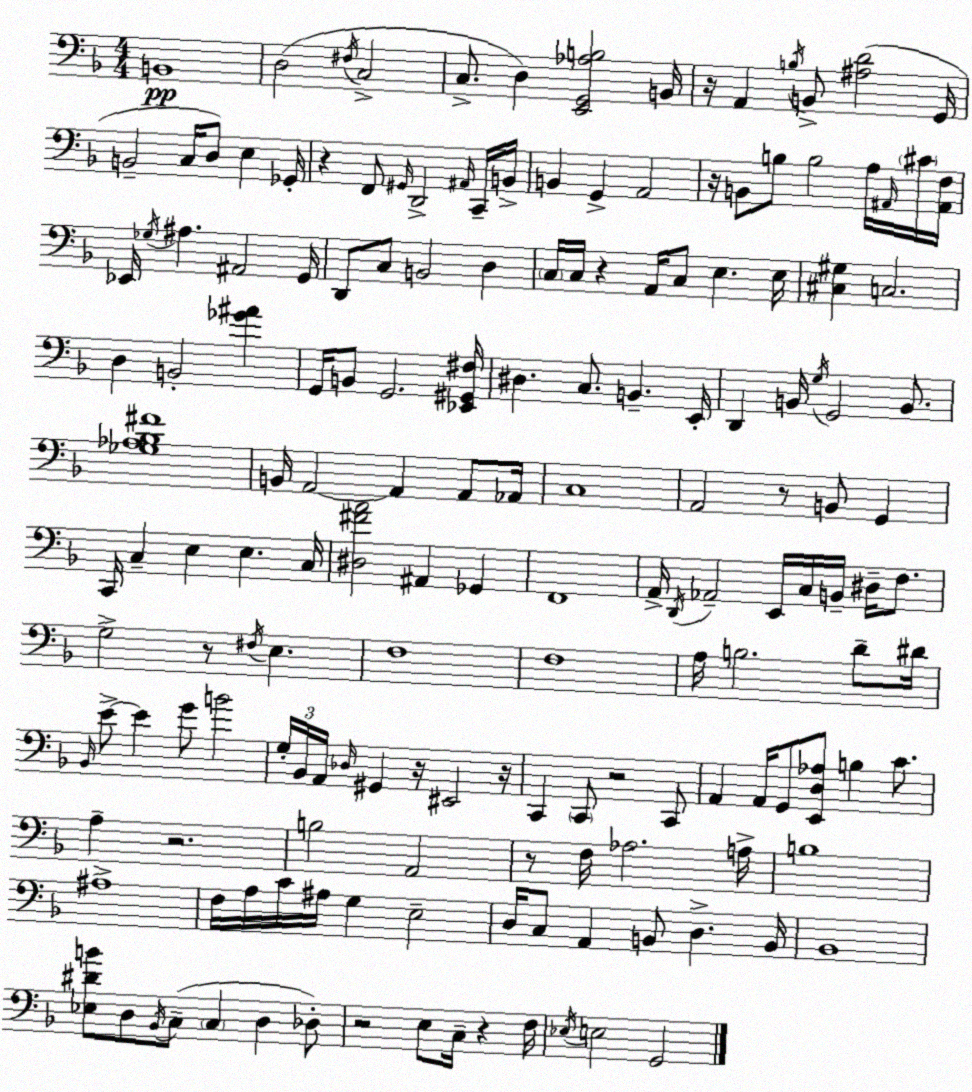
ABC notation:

X:1
T:
M:4/4
L:1/8
K:Dm clef=bass
!pp!=B,,8 | (D,4 {/^F,/2} !accent!C,4 | !accent!C,3/2 D,2) [E,,G,,_A,=B,]4 =B,,/2 | z/2 A,,2 {/=B,/2} !accent!=B,, ([^A,D]4 G,,/2 |
!tenuto!=B,,4 C,/2 D,) E,2 ._G,,/2 | z2 F,, {^G,,/2} !accent!D,,4 {^A,,/2} !tenuto!C,,/2 !accent!=B,,/2 | =B,,2 !accent!G,,2 A,,4 | z/2 =B,, =B, =B,4 A,/2 {^A,,/2} ^C/2 [^A,,F,]/2 |
_E,,/2 {/_G,/2} ^A,3 ^A,,4 =G,,/2 | D,, C, =B,,4 D,2 | C,/2 C,/2 z2 A,,/2 C, E,3 E,/2 | [^C,^G,]2 =C,6 |
D,2 .=B,,4 [_G^A]2 | G,,/2 =B,, G,,6 [_E,,^G,,^F,]/2 | ^D,3 C,3/2 !tenuto!=B,,3 .E,,/2 | D,,2 =B,,/2 {/G,/2} G,,4 =B,,3/2 |
[_G,_A,B,^F]8 | =B,,/2 A,,4- A,,2 A,, _A,,/2 | C,8 | A,,4 z =B,, G,,2 |
C,,/2 !tenuto!C,2 E,2 E,3 C,/2 | [^D,^FA]4 ^A,,2 _G,,2 | F,,8 | !accent!A,,/2 {/D,,/2} !tenuto!_A,,4 E,,/2 C,/2 !tenuto!=B,,/2 !tenuto!^D,/2 F,3/2 |
!accent!G,4 z {/^F,/2} E,3 | F,8 | F,8 | A,/2 =B,6 !tenuto!D ^D/2 |
{B,,/2} !accent!E- E2 G =B4 | (3.G,/2 B,,/2 A,,/2 {_D,/2} ^G,,2 z/2 ^E,,4 z/2 | C,,2 C,, z4 C,, | A,,2 A,,/2 G,, [E,,D,_A,] =B,2 C3/2 |
!tenuto!A,2 z6 | =B,4 A,,4 | z F,/2 _A,6 !accent!=A,/2 | =B,8 |
!accent!^A,8 | F,/2 A,/2 C/2 ^A,/2 G,2 !tenuto!E,4 | D,/2 C, A,,2 =B,, !accent!D,3 =B,,/2 | B,,8 |
[_E,^D=B] =D, {/_B,,/2} (!tenuto!C, C,2 =D,2 ._D,) | z4 E, !tenuto!C,/2 z2 F,/2 | {/_E,/2} =E,4 G,,4 |]